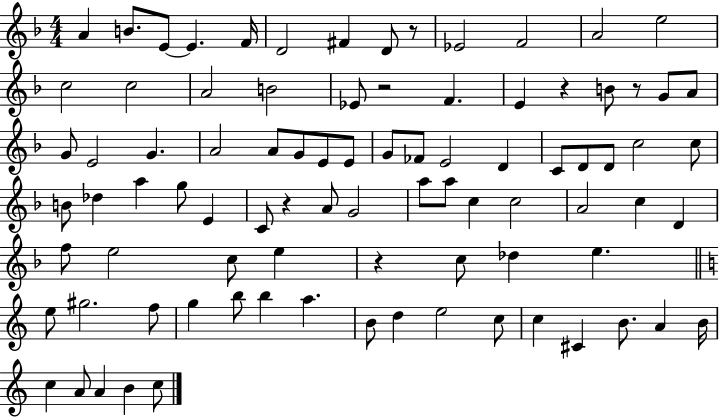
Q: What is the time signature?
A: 4/4